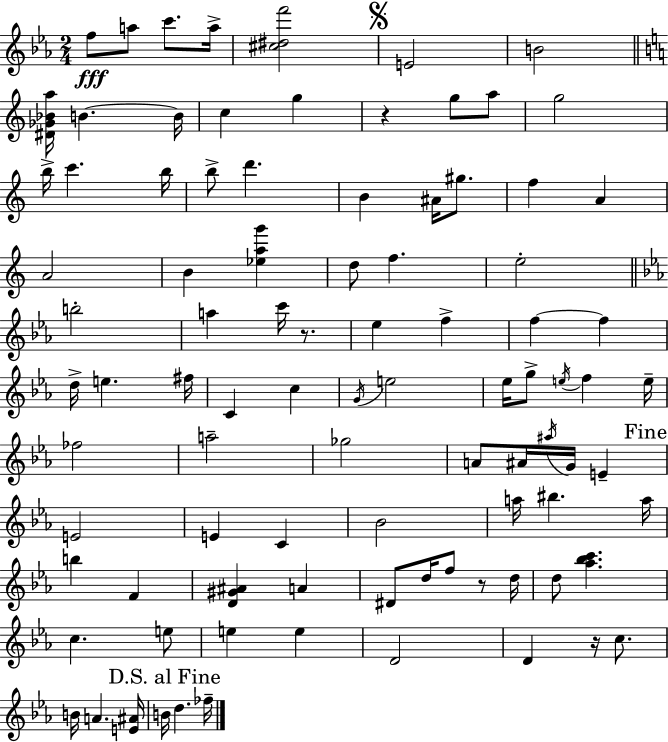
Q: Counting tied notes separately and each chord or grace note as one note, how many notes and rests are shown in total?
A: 92